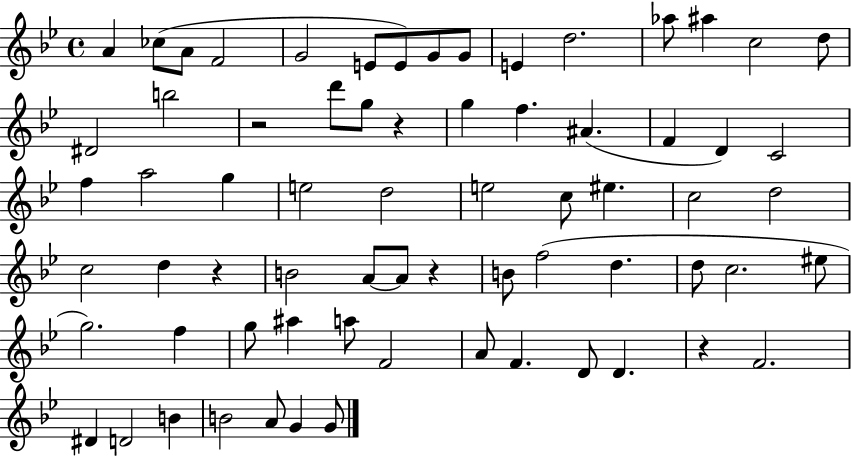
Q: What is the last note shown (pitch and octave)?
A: G4